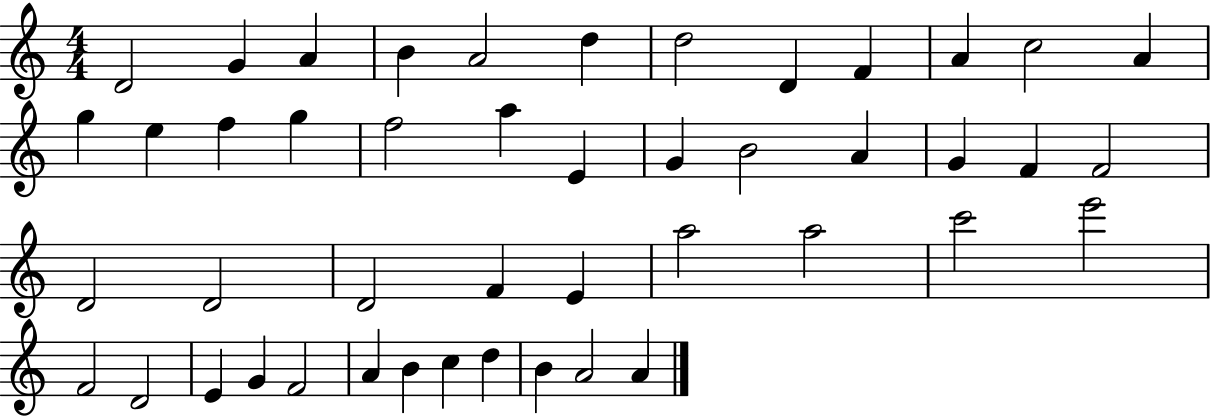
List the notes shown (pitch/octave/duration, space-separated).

D4/h G4/q A4/q B4/q A4/h D5/q D5/h D4/q F4/q A4/q C5/h A4/q G5/q E5/q F5/q G5/q F5/h A5/q E4/q G4/q B4/h A4/q G4/q F4/q F4/h D4/h D4/h D4/h F4/q E4/q A5/h A5/h C6/h E6/h F4/h D4/h E4/q G4/q F4/h A4/q B4/q C5/q D5/q B4/q A4/h A4/q